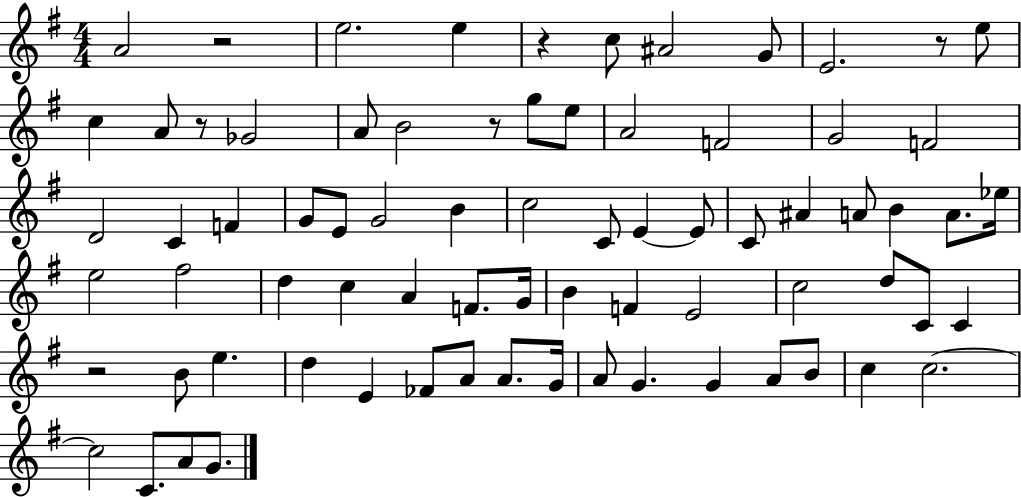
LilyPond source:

{
  \clef treble
  \numericTimeSignature
  \time 4/4
  \key g \major
  a'2 r2 | e''2. e''4 | r4 c''8 ais'2 g'8 | e'2. r8 e''8 | \break c''4 a'8 r8 ges'2 | a'8 b'2 r8 g''8 e''8 | a'2 f'2 | g'2 f'2 | \break d'2 c'4 f'4 | g'8 e'8 g'2 b'4 | c''2 c'8 e'4~ e'8 | c'8 ais'4 a'8 b'4 a'8. ees''16 | \break e''2 fis''2 | d''4 c''4 a'4 f'8. g'16 | b'4 f'4 e'2 | c''2 d''8 c'8 c'4 | \break r2 b'8 e''4. | d''4 e'4 fes'8 a'8 a'8. g'16 | a'8 g'4. g'4 a'8 b'8 | c''4 c''2.~ | \break c''2 c'8. a'8 g'8. | \bar "|."
}